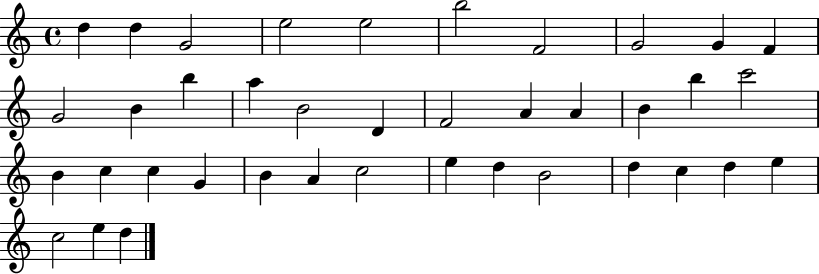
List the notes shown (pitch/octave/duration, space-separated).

D5/q D5/q G4/h E5/h E5/h B5/h F4/h G4/h G4/q F4/q G4/h B4/q B5/q A5/q B4/h D4/q F4/h A4/q A4/q B4/q B5/q C6/h B4/q C5/q C5/q G4/q B4/q A4/q C5/h E5/q D5/q B4/h D5/q C5/q D5/q E5/q C5/h E5/q D5/q